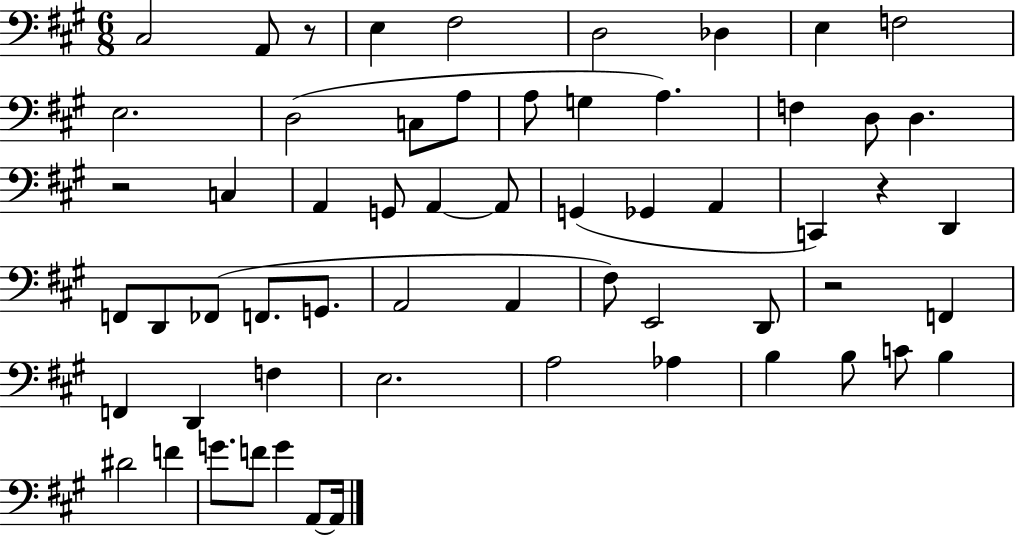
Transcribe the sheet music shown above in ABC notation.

X:1
T:
M:6/8
L:1/8
K:A clef=bass
C,4 A,, z | E,2 F,4 | D,4 _D,2 | E,2 =F,4 |
E,6 | (D,4 =C, A, | A, =G,2 A,3) | =F,2 D, D,3 |
z4 =C,2 | A,,2 =G,, A,,2- A,, | (=G,,2 _G,,2 A,,2 | =C,,2) z2 D,,2 |
=F,, D,, (_F,, =F,,3/2 =G,,3/2 | A,,4 A,,2 | F,) E,,4 D,, | z4 =F,,2 |
=F,,2 D,,2 =F,2 | E,6 | A,4 _A,2 | B,2 B, =C B,2 |
^D4 =F2 | =G3/2 =F =G2 A,,- A,,/2 |]